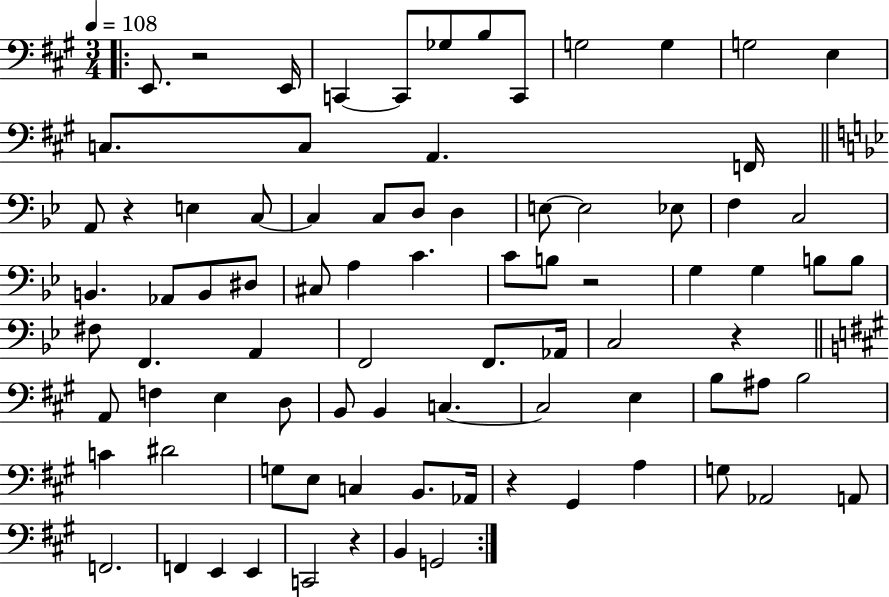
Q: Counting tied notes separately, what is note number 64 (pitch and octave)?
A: C3